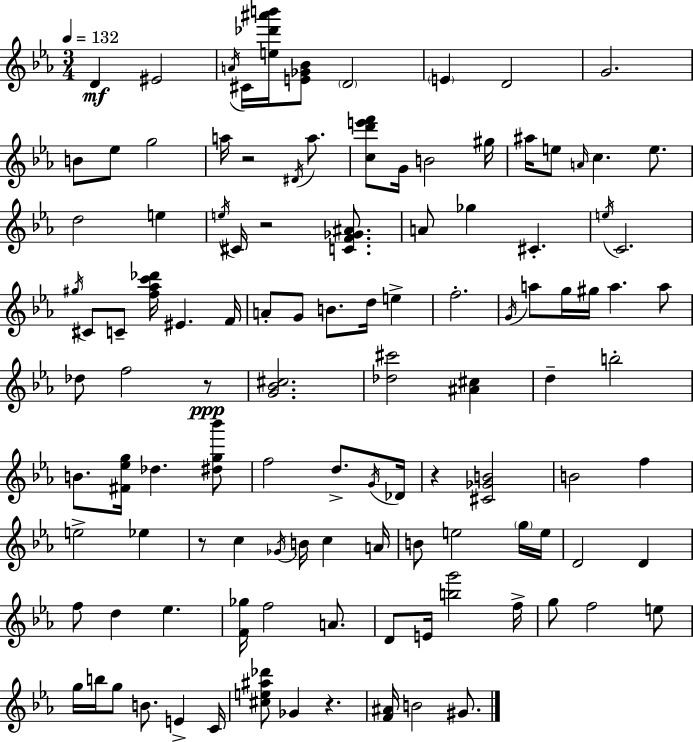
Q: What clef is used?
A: treble